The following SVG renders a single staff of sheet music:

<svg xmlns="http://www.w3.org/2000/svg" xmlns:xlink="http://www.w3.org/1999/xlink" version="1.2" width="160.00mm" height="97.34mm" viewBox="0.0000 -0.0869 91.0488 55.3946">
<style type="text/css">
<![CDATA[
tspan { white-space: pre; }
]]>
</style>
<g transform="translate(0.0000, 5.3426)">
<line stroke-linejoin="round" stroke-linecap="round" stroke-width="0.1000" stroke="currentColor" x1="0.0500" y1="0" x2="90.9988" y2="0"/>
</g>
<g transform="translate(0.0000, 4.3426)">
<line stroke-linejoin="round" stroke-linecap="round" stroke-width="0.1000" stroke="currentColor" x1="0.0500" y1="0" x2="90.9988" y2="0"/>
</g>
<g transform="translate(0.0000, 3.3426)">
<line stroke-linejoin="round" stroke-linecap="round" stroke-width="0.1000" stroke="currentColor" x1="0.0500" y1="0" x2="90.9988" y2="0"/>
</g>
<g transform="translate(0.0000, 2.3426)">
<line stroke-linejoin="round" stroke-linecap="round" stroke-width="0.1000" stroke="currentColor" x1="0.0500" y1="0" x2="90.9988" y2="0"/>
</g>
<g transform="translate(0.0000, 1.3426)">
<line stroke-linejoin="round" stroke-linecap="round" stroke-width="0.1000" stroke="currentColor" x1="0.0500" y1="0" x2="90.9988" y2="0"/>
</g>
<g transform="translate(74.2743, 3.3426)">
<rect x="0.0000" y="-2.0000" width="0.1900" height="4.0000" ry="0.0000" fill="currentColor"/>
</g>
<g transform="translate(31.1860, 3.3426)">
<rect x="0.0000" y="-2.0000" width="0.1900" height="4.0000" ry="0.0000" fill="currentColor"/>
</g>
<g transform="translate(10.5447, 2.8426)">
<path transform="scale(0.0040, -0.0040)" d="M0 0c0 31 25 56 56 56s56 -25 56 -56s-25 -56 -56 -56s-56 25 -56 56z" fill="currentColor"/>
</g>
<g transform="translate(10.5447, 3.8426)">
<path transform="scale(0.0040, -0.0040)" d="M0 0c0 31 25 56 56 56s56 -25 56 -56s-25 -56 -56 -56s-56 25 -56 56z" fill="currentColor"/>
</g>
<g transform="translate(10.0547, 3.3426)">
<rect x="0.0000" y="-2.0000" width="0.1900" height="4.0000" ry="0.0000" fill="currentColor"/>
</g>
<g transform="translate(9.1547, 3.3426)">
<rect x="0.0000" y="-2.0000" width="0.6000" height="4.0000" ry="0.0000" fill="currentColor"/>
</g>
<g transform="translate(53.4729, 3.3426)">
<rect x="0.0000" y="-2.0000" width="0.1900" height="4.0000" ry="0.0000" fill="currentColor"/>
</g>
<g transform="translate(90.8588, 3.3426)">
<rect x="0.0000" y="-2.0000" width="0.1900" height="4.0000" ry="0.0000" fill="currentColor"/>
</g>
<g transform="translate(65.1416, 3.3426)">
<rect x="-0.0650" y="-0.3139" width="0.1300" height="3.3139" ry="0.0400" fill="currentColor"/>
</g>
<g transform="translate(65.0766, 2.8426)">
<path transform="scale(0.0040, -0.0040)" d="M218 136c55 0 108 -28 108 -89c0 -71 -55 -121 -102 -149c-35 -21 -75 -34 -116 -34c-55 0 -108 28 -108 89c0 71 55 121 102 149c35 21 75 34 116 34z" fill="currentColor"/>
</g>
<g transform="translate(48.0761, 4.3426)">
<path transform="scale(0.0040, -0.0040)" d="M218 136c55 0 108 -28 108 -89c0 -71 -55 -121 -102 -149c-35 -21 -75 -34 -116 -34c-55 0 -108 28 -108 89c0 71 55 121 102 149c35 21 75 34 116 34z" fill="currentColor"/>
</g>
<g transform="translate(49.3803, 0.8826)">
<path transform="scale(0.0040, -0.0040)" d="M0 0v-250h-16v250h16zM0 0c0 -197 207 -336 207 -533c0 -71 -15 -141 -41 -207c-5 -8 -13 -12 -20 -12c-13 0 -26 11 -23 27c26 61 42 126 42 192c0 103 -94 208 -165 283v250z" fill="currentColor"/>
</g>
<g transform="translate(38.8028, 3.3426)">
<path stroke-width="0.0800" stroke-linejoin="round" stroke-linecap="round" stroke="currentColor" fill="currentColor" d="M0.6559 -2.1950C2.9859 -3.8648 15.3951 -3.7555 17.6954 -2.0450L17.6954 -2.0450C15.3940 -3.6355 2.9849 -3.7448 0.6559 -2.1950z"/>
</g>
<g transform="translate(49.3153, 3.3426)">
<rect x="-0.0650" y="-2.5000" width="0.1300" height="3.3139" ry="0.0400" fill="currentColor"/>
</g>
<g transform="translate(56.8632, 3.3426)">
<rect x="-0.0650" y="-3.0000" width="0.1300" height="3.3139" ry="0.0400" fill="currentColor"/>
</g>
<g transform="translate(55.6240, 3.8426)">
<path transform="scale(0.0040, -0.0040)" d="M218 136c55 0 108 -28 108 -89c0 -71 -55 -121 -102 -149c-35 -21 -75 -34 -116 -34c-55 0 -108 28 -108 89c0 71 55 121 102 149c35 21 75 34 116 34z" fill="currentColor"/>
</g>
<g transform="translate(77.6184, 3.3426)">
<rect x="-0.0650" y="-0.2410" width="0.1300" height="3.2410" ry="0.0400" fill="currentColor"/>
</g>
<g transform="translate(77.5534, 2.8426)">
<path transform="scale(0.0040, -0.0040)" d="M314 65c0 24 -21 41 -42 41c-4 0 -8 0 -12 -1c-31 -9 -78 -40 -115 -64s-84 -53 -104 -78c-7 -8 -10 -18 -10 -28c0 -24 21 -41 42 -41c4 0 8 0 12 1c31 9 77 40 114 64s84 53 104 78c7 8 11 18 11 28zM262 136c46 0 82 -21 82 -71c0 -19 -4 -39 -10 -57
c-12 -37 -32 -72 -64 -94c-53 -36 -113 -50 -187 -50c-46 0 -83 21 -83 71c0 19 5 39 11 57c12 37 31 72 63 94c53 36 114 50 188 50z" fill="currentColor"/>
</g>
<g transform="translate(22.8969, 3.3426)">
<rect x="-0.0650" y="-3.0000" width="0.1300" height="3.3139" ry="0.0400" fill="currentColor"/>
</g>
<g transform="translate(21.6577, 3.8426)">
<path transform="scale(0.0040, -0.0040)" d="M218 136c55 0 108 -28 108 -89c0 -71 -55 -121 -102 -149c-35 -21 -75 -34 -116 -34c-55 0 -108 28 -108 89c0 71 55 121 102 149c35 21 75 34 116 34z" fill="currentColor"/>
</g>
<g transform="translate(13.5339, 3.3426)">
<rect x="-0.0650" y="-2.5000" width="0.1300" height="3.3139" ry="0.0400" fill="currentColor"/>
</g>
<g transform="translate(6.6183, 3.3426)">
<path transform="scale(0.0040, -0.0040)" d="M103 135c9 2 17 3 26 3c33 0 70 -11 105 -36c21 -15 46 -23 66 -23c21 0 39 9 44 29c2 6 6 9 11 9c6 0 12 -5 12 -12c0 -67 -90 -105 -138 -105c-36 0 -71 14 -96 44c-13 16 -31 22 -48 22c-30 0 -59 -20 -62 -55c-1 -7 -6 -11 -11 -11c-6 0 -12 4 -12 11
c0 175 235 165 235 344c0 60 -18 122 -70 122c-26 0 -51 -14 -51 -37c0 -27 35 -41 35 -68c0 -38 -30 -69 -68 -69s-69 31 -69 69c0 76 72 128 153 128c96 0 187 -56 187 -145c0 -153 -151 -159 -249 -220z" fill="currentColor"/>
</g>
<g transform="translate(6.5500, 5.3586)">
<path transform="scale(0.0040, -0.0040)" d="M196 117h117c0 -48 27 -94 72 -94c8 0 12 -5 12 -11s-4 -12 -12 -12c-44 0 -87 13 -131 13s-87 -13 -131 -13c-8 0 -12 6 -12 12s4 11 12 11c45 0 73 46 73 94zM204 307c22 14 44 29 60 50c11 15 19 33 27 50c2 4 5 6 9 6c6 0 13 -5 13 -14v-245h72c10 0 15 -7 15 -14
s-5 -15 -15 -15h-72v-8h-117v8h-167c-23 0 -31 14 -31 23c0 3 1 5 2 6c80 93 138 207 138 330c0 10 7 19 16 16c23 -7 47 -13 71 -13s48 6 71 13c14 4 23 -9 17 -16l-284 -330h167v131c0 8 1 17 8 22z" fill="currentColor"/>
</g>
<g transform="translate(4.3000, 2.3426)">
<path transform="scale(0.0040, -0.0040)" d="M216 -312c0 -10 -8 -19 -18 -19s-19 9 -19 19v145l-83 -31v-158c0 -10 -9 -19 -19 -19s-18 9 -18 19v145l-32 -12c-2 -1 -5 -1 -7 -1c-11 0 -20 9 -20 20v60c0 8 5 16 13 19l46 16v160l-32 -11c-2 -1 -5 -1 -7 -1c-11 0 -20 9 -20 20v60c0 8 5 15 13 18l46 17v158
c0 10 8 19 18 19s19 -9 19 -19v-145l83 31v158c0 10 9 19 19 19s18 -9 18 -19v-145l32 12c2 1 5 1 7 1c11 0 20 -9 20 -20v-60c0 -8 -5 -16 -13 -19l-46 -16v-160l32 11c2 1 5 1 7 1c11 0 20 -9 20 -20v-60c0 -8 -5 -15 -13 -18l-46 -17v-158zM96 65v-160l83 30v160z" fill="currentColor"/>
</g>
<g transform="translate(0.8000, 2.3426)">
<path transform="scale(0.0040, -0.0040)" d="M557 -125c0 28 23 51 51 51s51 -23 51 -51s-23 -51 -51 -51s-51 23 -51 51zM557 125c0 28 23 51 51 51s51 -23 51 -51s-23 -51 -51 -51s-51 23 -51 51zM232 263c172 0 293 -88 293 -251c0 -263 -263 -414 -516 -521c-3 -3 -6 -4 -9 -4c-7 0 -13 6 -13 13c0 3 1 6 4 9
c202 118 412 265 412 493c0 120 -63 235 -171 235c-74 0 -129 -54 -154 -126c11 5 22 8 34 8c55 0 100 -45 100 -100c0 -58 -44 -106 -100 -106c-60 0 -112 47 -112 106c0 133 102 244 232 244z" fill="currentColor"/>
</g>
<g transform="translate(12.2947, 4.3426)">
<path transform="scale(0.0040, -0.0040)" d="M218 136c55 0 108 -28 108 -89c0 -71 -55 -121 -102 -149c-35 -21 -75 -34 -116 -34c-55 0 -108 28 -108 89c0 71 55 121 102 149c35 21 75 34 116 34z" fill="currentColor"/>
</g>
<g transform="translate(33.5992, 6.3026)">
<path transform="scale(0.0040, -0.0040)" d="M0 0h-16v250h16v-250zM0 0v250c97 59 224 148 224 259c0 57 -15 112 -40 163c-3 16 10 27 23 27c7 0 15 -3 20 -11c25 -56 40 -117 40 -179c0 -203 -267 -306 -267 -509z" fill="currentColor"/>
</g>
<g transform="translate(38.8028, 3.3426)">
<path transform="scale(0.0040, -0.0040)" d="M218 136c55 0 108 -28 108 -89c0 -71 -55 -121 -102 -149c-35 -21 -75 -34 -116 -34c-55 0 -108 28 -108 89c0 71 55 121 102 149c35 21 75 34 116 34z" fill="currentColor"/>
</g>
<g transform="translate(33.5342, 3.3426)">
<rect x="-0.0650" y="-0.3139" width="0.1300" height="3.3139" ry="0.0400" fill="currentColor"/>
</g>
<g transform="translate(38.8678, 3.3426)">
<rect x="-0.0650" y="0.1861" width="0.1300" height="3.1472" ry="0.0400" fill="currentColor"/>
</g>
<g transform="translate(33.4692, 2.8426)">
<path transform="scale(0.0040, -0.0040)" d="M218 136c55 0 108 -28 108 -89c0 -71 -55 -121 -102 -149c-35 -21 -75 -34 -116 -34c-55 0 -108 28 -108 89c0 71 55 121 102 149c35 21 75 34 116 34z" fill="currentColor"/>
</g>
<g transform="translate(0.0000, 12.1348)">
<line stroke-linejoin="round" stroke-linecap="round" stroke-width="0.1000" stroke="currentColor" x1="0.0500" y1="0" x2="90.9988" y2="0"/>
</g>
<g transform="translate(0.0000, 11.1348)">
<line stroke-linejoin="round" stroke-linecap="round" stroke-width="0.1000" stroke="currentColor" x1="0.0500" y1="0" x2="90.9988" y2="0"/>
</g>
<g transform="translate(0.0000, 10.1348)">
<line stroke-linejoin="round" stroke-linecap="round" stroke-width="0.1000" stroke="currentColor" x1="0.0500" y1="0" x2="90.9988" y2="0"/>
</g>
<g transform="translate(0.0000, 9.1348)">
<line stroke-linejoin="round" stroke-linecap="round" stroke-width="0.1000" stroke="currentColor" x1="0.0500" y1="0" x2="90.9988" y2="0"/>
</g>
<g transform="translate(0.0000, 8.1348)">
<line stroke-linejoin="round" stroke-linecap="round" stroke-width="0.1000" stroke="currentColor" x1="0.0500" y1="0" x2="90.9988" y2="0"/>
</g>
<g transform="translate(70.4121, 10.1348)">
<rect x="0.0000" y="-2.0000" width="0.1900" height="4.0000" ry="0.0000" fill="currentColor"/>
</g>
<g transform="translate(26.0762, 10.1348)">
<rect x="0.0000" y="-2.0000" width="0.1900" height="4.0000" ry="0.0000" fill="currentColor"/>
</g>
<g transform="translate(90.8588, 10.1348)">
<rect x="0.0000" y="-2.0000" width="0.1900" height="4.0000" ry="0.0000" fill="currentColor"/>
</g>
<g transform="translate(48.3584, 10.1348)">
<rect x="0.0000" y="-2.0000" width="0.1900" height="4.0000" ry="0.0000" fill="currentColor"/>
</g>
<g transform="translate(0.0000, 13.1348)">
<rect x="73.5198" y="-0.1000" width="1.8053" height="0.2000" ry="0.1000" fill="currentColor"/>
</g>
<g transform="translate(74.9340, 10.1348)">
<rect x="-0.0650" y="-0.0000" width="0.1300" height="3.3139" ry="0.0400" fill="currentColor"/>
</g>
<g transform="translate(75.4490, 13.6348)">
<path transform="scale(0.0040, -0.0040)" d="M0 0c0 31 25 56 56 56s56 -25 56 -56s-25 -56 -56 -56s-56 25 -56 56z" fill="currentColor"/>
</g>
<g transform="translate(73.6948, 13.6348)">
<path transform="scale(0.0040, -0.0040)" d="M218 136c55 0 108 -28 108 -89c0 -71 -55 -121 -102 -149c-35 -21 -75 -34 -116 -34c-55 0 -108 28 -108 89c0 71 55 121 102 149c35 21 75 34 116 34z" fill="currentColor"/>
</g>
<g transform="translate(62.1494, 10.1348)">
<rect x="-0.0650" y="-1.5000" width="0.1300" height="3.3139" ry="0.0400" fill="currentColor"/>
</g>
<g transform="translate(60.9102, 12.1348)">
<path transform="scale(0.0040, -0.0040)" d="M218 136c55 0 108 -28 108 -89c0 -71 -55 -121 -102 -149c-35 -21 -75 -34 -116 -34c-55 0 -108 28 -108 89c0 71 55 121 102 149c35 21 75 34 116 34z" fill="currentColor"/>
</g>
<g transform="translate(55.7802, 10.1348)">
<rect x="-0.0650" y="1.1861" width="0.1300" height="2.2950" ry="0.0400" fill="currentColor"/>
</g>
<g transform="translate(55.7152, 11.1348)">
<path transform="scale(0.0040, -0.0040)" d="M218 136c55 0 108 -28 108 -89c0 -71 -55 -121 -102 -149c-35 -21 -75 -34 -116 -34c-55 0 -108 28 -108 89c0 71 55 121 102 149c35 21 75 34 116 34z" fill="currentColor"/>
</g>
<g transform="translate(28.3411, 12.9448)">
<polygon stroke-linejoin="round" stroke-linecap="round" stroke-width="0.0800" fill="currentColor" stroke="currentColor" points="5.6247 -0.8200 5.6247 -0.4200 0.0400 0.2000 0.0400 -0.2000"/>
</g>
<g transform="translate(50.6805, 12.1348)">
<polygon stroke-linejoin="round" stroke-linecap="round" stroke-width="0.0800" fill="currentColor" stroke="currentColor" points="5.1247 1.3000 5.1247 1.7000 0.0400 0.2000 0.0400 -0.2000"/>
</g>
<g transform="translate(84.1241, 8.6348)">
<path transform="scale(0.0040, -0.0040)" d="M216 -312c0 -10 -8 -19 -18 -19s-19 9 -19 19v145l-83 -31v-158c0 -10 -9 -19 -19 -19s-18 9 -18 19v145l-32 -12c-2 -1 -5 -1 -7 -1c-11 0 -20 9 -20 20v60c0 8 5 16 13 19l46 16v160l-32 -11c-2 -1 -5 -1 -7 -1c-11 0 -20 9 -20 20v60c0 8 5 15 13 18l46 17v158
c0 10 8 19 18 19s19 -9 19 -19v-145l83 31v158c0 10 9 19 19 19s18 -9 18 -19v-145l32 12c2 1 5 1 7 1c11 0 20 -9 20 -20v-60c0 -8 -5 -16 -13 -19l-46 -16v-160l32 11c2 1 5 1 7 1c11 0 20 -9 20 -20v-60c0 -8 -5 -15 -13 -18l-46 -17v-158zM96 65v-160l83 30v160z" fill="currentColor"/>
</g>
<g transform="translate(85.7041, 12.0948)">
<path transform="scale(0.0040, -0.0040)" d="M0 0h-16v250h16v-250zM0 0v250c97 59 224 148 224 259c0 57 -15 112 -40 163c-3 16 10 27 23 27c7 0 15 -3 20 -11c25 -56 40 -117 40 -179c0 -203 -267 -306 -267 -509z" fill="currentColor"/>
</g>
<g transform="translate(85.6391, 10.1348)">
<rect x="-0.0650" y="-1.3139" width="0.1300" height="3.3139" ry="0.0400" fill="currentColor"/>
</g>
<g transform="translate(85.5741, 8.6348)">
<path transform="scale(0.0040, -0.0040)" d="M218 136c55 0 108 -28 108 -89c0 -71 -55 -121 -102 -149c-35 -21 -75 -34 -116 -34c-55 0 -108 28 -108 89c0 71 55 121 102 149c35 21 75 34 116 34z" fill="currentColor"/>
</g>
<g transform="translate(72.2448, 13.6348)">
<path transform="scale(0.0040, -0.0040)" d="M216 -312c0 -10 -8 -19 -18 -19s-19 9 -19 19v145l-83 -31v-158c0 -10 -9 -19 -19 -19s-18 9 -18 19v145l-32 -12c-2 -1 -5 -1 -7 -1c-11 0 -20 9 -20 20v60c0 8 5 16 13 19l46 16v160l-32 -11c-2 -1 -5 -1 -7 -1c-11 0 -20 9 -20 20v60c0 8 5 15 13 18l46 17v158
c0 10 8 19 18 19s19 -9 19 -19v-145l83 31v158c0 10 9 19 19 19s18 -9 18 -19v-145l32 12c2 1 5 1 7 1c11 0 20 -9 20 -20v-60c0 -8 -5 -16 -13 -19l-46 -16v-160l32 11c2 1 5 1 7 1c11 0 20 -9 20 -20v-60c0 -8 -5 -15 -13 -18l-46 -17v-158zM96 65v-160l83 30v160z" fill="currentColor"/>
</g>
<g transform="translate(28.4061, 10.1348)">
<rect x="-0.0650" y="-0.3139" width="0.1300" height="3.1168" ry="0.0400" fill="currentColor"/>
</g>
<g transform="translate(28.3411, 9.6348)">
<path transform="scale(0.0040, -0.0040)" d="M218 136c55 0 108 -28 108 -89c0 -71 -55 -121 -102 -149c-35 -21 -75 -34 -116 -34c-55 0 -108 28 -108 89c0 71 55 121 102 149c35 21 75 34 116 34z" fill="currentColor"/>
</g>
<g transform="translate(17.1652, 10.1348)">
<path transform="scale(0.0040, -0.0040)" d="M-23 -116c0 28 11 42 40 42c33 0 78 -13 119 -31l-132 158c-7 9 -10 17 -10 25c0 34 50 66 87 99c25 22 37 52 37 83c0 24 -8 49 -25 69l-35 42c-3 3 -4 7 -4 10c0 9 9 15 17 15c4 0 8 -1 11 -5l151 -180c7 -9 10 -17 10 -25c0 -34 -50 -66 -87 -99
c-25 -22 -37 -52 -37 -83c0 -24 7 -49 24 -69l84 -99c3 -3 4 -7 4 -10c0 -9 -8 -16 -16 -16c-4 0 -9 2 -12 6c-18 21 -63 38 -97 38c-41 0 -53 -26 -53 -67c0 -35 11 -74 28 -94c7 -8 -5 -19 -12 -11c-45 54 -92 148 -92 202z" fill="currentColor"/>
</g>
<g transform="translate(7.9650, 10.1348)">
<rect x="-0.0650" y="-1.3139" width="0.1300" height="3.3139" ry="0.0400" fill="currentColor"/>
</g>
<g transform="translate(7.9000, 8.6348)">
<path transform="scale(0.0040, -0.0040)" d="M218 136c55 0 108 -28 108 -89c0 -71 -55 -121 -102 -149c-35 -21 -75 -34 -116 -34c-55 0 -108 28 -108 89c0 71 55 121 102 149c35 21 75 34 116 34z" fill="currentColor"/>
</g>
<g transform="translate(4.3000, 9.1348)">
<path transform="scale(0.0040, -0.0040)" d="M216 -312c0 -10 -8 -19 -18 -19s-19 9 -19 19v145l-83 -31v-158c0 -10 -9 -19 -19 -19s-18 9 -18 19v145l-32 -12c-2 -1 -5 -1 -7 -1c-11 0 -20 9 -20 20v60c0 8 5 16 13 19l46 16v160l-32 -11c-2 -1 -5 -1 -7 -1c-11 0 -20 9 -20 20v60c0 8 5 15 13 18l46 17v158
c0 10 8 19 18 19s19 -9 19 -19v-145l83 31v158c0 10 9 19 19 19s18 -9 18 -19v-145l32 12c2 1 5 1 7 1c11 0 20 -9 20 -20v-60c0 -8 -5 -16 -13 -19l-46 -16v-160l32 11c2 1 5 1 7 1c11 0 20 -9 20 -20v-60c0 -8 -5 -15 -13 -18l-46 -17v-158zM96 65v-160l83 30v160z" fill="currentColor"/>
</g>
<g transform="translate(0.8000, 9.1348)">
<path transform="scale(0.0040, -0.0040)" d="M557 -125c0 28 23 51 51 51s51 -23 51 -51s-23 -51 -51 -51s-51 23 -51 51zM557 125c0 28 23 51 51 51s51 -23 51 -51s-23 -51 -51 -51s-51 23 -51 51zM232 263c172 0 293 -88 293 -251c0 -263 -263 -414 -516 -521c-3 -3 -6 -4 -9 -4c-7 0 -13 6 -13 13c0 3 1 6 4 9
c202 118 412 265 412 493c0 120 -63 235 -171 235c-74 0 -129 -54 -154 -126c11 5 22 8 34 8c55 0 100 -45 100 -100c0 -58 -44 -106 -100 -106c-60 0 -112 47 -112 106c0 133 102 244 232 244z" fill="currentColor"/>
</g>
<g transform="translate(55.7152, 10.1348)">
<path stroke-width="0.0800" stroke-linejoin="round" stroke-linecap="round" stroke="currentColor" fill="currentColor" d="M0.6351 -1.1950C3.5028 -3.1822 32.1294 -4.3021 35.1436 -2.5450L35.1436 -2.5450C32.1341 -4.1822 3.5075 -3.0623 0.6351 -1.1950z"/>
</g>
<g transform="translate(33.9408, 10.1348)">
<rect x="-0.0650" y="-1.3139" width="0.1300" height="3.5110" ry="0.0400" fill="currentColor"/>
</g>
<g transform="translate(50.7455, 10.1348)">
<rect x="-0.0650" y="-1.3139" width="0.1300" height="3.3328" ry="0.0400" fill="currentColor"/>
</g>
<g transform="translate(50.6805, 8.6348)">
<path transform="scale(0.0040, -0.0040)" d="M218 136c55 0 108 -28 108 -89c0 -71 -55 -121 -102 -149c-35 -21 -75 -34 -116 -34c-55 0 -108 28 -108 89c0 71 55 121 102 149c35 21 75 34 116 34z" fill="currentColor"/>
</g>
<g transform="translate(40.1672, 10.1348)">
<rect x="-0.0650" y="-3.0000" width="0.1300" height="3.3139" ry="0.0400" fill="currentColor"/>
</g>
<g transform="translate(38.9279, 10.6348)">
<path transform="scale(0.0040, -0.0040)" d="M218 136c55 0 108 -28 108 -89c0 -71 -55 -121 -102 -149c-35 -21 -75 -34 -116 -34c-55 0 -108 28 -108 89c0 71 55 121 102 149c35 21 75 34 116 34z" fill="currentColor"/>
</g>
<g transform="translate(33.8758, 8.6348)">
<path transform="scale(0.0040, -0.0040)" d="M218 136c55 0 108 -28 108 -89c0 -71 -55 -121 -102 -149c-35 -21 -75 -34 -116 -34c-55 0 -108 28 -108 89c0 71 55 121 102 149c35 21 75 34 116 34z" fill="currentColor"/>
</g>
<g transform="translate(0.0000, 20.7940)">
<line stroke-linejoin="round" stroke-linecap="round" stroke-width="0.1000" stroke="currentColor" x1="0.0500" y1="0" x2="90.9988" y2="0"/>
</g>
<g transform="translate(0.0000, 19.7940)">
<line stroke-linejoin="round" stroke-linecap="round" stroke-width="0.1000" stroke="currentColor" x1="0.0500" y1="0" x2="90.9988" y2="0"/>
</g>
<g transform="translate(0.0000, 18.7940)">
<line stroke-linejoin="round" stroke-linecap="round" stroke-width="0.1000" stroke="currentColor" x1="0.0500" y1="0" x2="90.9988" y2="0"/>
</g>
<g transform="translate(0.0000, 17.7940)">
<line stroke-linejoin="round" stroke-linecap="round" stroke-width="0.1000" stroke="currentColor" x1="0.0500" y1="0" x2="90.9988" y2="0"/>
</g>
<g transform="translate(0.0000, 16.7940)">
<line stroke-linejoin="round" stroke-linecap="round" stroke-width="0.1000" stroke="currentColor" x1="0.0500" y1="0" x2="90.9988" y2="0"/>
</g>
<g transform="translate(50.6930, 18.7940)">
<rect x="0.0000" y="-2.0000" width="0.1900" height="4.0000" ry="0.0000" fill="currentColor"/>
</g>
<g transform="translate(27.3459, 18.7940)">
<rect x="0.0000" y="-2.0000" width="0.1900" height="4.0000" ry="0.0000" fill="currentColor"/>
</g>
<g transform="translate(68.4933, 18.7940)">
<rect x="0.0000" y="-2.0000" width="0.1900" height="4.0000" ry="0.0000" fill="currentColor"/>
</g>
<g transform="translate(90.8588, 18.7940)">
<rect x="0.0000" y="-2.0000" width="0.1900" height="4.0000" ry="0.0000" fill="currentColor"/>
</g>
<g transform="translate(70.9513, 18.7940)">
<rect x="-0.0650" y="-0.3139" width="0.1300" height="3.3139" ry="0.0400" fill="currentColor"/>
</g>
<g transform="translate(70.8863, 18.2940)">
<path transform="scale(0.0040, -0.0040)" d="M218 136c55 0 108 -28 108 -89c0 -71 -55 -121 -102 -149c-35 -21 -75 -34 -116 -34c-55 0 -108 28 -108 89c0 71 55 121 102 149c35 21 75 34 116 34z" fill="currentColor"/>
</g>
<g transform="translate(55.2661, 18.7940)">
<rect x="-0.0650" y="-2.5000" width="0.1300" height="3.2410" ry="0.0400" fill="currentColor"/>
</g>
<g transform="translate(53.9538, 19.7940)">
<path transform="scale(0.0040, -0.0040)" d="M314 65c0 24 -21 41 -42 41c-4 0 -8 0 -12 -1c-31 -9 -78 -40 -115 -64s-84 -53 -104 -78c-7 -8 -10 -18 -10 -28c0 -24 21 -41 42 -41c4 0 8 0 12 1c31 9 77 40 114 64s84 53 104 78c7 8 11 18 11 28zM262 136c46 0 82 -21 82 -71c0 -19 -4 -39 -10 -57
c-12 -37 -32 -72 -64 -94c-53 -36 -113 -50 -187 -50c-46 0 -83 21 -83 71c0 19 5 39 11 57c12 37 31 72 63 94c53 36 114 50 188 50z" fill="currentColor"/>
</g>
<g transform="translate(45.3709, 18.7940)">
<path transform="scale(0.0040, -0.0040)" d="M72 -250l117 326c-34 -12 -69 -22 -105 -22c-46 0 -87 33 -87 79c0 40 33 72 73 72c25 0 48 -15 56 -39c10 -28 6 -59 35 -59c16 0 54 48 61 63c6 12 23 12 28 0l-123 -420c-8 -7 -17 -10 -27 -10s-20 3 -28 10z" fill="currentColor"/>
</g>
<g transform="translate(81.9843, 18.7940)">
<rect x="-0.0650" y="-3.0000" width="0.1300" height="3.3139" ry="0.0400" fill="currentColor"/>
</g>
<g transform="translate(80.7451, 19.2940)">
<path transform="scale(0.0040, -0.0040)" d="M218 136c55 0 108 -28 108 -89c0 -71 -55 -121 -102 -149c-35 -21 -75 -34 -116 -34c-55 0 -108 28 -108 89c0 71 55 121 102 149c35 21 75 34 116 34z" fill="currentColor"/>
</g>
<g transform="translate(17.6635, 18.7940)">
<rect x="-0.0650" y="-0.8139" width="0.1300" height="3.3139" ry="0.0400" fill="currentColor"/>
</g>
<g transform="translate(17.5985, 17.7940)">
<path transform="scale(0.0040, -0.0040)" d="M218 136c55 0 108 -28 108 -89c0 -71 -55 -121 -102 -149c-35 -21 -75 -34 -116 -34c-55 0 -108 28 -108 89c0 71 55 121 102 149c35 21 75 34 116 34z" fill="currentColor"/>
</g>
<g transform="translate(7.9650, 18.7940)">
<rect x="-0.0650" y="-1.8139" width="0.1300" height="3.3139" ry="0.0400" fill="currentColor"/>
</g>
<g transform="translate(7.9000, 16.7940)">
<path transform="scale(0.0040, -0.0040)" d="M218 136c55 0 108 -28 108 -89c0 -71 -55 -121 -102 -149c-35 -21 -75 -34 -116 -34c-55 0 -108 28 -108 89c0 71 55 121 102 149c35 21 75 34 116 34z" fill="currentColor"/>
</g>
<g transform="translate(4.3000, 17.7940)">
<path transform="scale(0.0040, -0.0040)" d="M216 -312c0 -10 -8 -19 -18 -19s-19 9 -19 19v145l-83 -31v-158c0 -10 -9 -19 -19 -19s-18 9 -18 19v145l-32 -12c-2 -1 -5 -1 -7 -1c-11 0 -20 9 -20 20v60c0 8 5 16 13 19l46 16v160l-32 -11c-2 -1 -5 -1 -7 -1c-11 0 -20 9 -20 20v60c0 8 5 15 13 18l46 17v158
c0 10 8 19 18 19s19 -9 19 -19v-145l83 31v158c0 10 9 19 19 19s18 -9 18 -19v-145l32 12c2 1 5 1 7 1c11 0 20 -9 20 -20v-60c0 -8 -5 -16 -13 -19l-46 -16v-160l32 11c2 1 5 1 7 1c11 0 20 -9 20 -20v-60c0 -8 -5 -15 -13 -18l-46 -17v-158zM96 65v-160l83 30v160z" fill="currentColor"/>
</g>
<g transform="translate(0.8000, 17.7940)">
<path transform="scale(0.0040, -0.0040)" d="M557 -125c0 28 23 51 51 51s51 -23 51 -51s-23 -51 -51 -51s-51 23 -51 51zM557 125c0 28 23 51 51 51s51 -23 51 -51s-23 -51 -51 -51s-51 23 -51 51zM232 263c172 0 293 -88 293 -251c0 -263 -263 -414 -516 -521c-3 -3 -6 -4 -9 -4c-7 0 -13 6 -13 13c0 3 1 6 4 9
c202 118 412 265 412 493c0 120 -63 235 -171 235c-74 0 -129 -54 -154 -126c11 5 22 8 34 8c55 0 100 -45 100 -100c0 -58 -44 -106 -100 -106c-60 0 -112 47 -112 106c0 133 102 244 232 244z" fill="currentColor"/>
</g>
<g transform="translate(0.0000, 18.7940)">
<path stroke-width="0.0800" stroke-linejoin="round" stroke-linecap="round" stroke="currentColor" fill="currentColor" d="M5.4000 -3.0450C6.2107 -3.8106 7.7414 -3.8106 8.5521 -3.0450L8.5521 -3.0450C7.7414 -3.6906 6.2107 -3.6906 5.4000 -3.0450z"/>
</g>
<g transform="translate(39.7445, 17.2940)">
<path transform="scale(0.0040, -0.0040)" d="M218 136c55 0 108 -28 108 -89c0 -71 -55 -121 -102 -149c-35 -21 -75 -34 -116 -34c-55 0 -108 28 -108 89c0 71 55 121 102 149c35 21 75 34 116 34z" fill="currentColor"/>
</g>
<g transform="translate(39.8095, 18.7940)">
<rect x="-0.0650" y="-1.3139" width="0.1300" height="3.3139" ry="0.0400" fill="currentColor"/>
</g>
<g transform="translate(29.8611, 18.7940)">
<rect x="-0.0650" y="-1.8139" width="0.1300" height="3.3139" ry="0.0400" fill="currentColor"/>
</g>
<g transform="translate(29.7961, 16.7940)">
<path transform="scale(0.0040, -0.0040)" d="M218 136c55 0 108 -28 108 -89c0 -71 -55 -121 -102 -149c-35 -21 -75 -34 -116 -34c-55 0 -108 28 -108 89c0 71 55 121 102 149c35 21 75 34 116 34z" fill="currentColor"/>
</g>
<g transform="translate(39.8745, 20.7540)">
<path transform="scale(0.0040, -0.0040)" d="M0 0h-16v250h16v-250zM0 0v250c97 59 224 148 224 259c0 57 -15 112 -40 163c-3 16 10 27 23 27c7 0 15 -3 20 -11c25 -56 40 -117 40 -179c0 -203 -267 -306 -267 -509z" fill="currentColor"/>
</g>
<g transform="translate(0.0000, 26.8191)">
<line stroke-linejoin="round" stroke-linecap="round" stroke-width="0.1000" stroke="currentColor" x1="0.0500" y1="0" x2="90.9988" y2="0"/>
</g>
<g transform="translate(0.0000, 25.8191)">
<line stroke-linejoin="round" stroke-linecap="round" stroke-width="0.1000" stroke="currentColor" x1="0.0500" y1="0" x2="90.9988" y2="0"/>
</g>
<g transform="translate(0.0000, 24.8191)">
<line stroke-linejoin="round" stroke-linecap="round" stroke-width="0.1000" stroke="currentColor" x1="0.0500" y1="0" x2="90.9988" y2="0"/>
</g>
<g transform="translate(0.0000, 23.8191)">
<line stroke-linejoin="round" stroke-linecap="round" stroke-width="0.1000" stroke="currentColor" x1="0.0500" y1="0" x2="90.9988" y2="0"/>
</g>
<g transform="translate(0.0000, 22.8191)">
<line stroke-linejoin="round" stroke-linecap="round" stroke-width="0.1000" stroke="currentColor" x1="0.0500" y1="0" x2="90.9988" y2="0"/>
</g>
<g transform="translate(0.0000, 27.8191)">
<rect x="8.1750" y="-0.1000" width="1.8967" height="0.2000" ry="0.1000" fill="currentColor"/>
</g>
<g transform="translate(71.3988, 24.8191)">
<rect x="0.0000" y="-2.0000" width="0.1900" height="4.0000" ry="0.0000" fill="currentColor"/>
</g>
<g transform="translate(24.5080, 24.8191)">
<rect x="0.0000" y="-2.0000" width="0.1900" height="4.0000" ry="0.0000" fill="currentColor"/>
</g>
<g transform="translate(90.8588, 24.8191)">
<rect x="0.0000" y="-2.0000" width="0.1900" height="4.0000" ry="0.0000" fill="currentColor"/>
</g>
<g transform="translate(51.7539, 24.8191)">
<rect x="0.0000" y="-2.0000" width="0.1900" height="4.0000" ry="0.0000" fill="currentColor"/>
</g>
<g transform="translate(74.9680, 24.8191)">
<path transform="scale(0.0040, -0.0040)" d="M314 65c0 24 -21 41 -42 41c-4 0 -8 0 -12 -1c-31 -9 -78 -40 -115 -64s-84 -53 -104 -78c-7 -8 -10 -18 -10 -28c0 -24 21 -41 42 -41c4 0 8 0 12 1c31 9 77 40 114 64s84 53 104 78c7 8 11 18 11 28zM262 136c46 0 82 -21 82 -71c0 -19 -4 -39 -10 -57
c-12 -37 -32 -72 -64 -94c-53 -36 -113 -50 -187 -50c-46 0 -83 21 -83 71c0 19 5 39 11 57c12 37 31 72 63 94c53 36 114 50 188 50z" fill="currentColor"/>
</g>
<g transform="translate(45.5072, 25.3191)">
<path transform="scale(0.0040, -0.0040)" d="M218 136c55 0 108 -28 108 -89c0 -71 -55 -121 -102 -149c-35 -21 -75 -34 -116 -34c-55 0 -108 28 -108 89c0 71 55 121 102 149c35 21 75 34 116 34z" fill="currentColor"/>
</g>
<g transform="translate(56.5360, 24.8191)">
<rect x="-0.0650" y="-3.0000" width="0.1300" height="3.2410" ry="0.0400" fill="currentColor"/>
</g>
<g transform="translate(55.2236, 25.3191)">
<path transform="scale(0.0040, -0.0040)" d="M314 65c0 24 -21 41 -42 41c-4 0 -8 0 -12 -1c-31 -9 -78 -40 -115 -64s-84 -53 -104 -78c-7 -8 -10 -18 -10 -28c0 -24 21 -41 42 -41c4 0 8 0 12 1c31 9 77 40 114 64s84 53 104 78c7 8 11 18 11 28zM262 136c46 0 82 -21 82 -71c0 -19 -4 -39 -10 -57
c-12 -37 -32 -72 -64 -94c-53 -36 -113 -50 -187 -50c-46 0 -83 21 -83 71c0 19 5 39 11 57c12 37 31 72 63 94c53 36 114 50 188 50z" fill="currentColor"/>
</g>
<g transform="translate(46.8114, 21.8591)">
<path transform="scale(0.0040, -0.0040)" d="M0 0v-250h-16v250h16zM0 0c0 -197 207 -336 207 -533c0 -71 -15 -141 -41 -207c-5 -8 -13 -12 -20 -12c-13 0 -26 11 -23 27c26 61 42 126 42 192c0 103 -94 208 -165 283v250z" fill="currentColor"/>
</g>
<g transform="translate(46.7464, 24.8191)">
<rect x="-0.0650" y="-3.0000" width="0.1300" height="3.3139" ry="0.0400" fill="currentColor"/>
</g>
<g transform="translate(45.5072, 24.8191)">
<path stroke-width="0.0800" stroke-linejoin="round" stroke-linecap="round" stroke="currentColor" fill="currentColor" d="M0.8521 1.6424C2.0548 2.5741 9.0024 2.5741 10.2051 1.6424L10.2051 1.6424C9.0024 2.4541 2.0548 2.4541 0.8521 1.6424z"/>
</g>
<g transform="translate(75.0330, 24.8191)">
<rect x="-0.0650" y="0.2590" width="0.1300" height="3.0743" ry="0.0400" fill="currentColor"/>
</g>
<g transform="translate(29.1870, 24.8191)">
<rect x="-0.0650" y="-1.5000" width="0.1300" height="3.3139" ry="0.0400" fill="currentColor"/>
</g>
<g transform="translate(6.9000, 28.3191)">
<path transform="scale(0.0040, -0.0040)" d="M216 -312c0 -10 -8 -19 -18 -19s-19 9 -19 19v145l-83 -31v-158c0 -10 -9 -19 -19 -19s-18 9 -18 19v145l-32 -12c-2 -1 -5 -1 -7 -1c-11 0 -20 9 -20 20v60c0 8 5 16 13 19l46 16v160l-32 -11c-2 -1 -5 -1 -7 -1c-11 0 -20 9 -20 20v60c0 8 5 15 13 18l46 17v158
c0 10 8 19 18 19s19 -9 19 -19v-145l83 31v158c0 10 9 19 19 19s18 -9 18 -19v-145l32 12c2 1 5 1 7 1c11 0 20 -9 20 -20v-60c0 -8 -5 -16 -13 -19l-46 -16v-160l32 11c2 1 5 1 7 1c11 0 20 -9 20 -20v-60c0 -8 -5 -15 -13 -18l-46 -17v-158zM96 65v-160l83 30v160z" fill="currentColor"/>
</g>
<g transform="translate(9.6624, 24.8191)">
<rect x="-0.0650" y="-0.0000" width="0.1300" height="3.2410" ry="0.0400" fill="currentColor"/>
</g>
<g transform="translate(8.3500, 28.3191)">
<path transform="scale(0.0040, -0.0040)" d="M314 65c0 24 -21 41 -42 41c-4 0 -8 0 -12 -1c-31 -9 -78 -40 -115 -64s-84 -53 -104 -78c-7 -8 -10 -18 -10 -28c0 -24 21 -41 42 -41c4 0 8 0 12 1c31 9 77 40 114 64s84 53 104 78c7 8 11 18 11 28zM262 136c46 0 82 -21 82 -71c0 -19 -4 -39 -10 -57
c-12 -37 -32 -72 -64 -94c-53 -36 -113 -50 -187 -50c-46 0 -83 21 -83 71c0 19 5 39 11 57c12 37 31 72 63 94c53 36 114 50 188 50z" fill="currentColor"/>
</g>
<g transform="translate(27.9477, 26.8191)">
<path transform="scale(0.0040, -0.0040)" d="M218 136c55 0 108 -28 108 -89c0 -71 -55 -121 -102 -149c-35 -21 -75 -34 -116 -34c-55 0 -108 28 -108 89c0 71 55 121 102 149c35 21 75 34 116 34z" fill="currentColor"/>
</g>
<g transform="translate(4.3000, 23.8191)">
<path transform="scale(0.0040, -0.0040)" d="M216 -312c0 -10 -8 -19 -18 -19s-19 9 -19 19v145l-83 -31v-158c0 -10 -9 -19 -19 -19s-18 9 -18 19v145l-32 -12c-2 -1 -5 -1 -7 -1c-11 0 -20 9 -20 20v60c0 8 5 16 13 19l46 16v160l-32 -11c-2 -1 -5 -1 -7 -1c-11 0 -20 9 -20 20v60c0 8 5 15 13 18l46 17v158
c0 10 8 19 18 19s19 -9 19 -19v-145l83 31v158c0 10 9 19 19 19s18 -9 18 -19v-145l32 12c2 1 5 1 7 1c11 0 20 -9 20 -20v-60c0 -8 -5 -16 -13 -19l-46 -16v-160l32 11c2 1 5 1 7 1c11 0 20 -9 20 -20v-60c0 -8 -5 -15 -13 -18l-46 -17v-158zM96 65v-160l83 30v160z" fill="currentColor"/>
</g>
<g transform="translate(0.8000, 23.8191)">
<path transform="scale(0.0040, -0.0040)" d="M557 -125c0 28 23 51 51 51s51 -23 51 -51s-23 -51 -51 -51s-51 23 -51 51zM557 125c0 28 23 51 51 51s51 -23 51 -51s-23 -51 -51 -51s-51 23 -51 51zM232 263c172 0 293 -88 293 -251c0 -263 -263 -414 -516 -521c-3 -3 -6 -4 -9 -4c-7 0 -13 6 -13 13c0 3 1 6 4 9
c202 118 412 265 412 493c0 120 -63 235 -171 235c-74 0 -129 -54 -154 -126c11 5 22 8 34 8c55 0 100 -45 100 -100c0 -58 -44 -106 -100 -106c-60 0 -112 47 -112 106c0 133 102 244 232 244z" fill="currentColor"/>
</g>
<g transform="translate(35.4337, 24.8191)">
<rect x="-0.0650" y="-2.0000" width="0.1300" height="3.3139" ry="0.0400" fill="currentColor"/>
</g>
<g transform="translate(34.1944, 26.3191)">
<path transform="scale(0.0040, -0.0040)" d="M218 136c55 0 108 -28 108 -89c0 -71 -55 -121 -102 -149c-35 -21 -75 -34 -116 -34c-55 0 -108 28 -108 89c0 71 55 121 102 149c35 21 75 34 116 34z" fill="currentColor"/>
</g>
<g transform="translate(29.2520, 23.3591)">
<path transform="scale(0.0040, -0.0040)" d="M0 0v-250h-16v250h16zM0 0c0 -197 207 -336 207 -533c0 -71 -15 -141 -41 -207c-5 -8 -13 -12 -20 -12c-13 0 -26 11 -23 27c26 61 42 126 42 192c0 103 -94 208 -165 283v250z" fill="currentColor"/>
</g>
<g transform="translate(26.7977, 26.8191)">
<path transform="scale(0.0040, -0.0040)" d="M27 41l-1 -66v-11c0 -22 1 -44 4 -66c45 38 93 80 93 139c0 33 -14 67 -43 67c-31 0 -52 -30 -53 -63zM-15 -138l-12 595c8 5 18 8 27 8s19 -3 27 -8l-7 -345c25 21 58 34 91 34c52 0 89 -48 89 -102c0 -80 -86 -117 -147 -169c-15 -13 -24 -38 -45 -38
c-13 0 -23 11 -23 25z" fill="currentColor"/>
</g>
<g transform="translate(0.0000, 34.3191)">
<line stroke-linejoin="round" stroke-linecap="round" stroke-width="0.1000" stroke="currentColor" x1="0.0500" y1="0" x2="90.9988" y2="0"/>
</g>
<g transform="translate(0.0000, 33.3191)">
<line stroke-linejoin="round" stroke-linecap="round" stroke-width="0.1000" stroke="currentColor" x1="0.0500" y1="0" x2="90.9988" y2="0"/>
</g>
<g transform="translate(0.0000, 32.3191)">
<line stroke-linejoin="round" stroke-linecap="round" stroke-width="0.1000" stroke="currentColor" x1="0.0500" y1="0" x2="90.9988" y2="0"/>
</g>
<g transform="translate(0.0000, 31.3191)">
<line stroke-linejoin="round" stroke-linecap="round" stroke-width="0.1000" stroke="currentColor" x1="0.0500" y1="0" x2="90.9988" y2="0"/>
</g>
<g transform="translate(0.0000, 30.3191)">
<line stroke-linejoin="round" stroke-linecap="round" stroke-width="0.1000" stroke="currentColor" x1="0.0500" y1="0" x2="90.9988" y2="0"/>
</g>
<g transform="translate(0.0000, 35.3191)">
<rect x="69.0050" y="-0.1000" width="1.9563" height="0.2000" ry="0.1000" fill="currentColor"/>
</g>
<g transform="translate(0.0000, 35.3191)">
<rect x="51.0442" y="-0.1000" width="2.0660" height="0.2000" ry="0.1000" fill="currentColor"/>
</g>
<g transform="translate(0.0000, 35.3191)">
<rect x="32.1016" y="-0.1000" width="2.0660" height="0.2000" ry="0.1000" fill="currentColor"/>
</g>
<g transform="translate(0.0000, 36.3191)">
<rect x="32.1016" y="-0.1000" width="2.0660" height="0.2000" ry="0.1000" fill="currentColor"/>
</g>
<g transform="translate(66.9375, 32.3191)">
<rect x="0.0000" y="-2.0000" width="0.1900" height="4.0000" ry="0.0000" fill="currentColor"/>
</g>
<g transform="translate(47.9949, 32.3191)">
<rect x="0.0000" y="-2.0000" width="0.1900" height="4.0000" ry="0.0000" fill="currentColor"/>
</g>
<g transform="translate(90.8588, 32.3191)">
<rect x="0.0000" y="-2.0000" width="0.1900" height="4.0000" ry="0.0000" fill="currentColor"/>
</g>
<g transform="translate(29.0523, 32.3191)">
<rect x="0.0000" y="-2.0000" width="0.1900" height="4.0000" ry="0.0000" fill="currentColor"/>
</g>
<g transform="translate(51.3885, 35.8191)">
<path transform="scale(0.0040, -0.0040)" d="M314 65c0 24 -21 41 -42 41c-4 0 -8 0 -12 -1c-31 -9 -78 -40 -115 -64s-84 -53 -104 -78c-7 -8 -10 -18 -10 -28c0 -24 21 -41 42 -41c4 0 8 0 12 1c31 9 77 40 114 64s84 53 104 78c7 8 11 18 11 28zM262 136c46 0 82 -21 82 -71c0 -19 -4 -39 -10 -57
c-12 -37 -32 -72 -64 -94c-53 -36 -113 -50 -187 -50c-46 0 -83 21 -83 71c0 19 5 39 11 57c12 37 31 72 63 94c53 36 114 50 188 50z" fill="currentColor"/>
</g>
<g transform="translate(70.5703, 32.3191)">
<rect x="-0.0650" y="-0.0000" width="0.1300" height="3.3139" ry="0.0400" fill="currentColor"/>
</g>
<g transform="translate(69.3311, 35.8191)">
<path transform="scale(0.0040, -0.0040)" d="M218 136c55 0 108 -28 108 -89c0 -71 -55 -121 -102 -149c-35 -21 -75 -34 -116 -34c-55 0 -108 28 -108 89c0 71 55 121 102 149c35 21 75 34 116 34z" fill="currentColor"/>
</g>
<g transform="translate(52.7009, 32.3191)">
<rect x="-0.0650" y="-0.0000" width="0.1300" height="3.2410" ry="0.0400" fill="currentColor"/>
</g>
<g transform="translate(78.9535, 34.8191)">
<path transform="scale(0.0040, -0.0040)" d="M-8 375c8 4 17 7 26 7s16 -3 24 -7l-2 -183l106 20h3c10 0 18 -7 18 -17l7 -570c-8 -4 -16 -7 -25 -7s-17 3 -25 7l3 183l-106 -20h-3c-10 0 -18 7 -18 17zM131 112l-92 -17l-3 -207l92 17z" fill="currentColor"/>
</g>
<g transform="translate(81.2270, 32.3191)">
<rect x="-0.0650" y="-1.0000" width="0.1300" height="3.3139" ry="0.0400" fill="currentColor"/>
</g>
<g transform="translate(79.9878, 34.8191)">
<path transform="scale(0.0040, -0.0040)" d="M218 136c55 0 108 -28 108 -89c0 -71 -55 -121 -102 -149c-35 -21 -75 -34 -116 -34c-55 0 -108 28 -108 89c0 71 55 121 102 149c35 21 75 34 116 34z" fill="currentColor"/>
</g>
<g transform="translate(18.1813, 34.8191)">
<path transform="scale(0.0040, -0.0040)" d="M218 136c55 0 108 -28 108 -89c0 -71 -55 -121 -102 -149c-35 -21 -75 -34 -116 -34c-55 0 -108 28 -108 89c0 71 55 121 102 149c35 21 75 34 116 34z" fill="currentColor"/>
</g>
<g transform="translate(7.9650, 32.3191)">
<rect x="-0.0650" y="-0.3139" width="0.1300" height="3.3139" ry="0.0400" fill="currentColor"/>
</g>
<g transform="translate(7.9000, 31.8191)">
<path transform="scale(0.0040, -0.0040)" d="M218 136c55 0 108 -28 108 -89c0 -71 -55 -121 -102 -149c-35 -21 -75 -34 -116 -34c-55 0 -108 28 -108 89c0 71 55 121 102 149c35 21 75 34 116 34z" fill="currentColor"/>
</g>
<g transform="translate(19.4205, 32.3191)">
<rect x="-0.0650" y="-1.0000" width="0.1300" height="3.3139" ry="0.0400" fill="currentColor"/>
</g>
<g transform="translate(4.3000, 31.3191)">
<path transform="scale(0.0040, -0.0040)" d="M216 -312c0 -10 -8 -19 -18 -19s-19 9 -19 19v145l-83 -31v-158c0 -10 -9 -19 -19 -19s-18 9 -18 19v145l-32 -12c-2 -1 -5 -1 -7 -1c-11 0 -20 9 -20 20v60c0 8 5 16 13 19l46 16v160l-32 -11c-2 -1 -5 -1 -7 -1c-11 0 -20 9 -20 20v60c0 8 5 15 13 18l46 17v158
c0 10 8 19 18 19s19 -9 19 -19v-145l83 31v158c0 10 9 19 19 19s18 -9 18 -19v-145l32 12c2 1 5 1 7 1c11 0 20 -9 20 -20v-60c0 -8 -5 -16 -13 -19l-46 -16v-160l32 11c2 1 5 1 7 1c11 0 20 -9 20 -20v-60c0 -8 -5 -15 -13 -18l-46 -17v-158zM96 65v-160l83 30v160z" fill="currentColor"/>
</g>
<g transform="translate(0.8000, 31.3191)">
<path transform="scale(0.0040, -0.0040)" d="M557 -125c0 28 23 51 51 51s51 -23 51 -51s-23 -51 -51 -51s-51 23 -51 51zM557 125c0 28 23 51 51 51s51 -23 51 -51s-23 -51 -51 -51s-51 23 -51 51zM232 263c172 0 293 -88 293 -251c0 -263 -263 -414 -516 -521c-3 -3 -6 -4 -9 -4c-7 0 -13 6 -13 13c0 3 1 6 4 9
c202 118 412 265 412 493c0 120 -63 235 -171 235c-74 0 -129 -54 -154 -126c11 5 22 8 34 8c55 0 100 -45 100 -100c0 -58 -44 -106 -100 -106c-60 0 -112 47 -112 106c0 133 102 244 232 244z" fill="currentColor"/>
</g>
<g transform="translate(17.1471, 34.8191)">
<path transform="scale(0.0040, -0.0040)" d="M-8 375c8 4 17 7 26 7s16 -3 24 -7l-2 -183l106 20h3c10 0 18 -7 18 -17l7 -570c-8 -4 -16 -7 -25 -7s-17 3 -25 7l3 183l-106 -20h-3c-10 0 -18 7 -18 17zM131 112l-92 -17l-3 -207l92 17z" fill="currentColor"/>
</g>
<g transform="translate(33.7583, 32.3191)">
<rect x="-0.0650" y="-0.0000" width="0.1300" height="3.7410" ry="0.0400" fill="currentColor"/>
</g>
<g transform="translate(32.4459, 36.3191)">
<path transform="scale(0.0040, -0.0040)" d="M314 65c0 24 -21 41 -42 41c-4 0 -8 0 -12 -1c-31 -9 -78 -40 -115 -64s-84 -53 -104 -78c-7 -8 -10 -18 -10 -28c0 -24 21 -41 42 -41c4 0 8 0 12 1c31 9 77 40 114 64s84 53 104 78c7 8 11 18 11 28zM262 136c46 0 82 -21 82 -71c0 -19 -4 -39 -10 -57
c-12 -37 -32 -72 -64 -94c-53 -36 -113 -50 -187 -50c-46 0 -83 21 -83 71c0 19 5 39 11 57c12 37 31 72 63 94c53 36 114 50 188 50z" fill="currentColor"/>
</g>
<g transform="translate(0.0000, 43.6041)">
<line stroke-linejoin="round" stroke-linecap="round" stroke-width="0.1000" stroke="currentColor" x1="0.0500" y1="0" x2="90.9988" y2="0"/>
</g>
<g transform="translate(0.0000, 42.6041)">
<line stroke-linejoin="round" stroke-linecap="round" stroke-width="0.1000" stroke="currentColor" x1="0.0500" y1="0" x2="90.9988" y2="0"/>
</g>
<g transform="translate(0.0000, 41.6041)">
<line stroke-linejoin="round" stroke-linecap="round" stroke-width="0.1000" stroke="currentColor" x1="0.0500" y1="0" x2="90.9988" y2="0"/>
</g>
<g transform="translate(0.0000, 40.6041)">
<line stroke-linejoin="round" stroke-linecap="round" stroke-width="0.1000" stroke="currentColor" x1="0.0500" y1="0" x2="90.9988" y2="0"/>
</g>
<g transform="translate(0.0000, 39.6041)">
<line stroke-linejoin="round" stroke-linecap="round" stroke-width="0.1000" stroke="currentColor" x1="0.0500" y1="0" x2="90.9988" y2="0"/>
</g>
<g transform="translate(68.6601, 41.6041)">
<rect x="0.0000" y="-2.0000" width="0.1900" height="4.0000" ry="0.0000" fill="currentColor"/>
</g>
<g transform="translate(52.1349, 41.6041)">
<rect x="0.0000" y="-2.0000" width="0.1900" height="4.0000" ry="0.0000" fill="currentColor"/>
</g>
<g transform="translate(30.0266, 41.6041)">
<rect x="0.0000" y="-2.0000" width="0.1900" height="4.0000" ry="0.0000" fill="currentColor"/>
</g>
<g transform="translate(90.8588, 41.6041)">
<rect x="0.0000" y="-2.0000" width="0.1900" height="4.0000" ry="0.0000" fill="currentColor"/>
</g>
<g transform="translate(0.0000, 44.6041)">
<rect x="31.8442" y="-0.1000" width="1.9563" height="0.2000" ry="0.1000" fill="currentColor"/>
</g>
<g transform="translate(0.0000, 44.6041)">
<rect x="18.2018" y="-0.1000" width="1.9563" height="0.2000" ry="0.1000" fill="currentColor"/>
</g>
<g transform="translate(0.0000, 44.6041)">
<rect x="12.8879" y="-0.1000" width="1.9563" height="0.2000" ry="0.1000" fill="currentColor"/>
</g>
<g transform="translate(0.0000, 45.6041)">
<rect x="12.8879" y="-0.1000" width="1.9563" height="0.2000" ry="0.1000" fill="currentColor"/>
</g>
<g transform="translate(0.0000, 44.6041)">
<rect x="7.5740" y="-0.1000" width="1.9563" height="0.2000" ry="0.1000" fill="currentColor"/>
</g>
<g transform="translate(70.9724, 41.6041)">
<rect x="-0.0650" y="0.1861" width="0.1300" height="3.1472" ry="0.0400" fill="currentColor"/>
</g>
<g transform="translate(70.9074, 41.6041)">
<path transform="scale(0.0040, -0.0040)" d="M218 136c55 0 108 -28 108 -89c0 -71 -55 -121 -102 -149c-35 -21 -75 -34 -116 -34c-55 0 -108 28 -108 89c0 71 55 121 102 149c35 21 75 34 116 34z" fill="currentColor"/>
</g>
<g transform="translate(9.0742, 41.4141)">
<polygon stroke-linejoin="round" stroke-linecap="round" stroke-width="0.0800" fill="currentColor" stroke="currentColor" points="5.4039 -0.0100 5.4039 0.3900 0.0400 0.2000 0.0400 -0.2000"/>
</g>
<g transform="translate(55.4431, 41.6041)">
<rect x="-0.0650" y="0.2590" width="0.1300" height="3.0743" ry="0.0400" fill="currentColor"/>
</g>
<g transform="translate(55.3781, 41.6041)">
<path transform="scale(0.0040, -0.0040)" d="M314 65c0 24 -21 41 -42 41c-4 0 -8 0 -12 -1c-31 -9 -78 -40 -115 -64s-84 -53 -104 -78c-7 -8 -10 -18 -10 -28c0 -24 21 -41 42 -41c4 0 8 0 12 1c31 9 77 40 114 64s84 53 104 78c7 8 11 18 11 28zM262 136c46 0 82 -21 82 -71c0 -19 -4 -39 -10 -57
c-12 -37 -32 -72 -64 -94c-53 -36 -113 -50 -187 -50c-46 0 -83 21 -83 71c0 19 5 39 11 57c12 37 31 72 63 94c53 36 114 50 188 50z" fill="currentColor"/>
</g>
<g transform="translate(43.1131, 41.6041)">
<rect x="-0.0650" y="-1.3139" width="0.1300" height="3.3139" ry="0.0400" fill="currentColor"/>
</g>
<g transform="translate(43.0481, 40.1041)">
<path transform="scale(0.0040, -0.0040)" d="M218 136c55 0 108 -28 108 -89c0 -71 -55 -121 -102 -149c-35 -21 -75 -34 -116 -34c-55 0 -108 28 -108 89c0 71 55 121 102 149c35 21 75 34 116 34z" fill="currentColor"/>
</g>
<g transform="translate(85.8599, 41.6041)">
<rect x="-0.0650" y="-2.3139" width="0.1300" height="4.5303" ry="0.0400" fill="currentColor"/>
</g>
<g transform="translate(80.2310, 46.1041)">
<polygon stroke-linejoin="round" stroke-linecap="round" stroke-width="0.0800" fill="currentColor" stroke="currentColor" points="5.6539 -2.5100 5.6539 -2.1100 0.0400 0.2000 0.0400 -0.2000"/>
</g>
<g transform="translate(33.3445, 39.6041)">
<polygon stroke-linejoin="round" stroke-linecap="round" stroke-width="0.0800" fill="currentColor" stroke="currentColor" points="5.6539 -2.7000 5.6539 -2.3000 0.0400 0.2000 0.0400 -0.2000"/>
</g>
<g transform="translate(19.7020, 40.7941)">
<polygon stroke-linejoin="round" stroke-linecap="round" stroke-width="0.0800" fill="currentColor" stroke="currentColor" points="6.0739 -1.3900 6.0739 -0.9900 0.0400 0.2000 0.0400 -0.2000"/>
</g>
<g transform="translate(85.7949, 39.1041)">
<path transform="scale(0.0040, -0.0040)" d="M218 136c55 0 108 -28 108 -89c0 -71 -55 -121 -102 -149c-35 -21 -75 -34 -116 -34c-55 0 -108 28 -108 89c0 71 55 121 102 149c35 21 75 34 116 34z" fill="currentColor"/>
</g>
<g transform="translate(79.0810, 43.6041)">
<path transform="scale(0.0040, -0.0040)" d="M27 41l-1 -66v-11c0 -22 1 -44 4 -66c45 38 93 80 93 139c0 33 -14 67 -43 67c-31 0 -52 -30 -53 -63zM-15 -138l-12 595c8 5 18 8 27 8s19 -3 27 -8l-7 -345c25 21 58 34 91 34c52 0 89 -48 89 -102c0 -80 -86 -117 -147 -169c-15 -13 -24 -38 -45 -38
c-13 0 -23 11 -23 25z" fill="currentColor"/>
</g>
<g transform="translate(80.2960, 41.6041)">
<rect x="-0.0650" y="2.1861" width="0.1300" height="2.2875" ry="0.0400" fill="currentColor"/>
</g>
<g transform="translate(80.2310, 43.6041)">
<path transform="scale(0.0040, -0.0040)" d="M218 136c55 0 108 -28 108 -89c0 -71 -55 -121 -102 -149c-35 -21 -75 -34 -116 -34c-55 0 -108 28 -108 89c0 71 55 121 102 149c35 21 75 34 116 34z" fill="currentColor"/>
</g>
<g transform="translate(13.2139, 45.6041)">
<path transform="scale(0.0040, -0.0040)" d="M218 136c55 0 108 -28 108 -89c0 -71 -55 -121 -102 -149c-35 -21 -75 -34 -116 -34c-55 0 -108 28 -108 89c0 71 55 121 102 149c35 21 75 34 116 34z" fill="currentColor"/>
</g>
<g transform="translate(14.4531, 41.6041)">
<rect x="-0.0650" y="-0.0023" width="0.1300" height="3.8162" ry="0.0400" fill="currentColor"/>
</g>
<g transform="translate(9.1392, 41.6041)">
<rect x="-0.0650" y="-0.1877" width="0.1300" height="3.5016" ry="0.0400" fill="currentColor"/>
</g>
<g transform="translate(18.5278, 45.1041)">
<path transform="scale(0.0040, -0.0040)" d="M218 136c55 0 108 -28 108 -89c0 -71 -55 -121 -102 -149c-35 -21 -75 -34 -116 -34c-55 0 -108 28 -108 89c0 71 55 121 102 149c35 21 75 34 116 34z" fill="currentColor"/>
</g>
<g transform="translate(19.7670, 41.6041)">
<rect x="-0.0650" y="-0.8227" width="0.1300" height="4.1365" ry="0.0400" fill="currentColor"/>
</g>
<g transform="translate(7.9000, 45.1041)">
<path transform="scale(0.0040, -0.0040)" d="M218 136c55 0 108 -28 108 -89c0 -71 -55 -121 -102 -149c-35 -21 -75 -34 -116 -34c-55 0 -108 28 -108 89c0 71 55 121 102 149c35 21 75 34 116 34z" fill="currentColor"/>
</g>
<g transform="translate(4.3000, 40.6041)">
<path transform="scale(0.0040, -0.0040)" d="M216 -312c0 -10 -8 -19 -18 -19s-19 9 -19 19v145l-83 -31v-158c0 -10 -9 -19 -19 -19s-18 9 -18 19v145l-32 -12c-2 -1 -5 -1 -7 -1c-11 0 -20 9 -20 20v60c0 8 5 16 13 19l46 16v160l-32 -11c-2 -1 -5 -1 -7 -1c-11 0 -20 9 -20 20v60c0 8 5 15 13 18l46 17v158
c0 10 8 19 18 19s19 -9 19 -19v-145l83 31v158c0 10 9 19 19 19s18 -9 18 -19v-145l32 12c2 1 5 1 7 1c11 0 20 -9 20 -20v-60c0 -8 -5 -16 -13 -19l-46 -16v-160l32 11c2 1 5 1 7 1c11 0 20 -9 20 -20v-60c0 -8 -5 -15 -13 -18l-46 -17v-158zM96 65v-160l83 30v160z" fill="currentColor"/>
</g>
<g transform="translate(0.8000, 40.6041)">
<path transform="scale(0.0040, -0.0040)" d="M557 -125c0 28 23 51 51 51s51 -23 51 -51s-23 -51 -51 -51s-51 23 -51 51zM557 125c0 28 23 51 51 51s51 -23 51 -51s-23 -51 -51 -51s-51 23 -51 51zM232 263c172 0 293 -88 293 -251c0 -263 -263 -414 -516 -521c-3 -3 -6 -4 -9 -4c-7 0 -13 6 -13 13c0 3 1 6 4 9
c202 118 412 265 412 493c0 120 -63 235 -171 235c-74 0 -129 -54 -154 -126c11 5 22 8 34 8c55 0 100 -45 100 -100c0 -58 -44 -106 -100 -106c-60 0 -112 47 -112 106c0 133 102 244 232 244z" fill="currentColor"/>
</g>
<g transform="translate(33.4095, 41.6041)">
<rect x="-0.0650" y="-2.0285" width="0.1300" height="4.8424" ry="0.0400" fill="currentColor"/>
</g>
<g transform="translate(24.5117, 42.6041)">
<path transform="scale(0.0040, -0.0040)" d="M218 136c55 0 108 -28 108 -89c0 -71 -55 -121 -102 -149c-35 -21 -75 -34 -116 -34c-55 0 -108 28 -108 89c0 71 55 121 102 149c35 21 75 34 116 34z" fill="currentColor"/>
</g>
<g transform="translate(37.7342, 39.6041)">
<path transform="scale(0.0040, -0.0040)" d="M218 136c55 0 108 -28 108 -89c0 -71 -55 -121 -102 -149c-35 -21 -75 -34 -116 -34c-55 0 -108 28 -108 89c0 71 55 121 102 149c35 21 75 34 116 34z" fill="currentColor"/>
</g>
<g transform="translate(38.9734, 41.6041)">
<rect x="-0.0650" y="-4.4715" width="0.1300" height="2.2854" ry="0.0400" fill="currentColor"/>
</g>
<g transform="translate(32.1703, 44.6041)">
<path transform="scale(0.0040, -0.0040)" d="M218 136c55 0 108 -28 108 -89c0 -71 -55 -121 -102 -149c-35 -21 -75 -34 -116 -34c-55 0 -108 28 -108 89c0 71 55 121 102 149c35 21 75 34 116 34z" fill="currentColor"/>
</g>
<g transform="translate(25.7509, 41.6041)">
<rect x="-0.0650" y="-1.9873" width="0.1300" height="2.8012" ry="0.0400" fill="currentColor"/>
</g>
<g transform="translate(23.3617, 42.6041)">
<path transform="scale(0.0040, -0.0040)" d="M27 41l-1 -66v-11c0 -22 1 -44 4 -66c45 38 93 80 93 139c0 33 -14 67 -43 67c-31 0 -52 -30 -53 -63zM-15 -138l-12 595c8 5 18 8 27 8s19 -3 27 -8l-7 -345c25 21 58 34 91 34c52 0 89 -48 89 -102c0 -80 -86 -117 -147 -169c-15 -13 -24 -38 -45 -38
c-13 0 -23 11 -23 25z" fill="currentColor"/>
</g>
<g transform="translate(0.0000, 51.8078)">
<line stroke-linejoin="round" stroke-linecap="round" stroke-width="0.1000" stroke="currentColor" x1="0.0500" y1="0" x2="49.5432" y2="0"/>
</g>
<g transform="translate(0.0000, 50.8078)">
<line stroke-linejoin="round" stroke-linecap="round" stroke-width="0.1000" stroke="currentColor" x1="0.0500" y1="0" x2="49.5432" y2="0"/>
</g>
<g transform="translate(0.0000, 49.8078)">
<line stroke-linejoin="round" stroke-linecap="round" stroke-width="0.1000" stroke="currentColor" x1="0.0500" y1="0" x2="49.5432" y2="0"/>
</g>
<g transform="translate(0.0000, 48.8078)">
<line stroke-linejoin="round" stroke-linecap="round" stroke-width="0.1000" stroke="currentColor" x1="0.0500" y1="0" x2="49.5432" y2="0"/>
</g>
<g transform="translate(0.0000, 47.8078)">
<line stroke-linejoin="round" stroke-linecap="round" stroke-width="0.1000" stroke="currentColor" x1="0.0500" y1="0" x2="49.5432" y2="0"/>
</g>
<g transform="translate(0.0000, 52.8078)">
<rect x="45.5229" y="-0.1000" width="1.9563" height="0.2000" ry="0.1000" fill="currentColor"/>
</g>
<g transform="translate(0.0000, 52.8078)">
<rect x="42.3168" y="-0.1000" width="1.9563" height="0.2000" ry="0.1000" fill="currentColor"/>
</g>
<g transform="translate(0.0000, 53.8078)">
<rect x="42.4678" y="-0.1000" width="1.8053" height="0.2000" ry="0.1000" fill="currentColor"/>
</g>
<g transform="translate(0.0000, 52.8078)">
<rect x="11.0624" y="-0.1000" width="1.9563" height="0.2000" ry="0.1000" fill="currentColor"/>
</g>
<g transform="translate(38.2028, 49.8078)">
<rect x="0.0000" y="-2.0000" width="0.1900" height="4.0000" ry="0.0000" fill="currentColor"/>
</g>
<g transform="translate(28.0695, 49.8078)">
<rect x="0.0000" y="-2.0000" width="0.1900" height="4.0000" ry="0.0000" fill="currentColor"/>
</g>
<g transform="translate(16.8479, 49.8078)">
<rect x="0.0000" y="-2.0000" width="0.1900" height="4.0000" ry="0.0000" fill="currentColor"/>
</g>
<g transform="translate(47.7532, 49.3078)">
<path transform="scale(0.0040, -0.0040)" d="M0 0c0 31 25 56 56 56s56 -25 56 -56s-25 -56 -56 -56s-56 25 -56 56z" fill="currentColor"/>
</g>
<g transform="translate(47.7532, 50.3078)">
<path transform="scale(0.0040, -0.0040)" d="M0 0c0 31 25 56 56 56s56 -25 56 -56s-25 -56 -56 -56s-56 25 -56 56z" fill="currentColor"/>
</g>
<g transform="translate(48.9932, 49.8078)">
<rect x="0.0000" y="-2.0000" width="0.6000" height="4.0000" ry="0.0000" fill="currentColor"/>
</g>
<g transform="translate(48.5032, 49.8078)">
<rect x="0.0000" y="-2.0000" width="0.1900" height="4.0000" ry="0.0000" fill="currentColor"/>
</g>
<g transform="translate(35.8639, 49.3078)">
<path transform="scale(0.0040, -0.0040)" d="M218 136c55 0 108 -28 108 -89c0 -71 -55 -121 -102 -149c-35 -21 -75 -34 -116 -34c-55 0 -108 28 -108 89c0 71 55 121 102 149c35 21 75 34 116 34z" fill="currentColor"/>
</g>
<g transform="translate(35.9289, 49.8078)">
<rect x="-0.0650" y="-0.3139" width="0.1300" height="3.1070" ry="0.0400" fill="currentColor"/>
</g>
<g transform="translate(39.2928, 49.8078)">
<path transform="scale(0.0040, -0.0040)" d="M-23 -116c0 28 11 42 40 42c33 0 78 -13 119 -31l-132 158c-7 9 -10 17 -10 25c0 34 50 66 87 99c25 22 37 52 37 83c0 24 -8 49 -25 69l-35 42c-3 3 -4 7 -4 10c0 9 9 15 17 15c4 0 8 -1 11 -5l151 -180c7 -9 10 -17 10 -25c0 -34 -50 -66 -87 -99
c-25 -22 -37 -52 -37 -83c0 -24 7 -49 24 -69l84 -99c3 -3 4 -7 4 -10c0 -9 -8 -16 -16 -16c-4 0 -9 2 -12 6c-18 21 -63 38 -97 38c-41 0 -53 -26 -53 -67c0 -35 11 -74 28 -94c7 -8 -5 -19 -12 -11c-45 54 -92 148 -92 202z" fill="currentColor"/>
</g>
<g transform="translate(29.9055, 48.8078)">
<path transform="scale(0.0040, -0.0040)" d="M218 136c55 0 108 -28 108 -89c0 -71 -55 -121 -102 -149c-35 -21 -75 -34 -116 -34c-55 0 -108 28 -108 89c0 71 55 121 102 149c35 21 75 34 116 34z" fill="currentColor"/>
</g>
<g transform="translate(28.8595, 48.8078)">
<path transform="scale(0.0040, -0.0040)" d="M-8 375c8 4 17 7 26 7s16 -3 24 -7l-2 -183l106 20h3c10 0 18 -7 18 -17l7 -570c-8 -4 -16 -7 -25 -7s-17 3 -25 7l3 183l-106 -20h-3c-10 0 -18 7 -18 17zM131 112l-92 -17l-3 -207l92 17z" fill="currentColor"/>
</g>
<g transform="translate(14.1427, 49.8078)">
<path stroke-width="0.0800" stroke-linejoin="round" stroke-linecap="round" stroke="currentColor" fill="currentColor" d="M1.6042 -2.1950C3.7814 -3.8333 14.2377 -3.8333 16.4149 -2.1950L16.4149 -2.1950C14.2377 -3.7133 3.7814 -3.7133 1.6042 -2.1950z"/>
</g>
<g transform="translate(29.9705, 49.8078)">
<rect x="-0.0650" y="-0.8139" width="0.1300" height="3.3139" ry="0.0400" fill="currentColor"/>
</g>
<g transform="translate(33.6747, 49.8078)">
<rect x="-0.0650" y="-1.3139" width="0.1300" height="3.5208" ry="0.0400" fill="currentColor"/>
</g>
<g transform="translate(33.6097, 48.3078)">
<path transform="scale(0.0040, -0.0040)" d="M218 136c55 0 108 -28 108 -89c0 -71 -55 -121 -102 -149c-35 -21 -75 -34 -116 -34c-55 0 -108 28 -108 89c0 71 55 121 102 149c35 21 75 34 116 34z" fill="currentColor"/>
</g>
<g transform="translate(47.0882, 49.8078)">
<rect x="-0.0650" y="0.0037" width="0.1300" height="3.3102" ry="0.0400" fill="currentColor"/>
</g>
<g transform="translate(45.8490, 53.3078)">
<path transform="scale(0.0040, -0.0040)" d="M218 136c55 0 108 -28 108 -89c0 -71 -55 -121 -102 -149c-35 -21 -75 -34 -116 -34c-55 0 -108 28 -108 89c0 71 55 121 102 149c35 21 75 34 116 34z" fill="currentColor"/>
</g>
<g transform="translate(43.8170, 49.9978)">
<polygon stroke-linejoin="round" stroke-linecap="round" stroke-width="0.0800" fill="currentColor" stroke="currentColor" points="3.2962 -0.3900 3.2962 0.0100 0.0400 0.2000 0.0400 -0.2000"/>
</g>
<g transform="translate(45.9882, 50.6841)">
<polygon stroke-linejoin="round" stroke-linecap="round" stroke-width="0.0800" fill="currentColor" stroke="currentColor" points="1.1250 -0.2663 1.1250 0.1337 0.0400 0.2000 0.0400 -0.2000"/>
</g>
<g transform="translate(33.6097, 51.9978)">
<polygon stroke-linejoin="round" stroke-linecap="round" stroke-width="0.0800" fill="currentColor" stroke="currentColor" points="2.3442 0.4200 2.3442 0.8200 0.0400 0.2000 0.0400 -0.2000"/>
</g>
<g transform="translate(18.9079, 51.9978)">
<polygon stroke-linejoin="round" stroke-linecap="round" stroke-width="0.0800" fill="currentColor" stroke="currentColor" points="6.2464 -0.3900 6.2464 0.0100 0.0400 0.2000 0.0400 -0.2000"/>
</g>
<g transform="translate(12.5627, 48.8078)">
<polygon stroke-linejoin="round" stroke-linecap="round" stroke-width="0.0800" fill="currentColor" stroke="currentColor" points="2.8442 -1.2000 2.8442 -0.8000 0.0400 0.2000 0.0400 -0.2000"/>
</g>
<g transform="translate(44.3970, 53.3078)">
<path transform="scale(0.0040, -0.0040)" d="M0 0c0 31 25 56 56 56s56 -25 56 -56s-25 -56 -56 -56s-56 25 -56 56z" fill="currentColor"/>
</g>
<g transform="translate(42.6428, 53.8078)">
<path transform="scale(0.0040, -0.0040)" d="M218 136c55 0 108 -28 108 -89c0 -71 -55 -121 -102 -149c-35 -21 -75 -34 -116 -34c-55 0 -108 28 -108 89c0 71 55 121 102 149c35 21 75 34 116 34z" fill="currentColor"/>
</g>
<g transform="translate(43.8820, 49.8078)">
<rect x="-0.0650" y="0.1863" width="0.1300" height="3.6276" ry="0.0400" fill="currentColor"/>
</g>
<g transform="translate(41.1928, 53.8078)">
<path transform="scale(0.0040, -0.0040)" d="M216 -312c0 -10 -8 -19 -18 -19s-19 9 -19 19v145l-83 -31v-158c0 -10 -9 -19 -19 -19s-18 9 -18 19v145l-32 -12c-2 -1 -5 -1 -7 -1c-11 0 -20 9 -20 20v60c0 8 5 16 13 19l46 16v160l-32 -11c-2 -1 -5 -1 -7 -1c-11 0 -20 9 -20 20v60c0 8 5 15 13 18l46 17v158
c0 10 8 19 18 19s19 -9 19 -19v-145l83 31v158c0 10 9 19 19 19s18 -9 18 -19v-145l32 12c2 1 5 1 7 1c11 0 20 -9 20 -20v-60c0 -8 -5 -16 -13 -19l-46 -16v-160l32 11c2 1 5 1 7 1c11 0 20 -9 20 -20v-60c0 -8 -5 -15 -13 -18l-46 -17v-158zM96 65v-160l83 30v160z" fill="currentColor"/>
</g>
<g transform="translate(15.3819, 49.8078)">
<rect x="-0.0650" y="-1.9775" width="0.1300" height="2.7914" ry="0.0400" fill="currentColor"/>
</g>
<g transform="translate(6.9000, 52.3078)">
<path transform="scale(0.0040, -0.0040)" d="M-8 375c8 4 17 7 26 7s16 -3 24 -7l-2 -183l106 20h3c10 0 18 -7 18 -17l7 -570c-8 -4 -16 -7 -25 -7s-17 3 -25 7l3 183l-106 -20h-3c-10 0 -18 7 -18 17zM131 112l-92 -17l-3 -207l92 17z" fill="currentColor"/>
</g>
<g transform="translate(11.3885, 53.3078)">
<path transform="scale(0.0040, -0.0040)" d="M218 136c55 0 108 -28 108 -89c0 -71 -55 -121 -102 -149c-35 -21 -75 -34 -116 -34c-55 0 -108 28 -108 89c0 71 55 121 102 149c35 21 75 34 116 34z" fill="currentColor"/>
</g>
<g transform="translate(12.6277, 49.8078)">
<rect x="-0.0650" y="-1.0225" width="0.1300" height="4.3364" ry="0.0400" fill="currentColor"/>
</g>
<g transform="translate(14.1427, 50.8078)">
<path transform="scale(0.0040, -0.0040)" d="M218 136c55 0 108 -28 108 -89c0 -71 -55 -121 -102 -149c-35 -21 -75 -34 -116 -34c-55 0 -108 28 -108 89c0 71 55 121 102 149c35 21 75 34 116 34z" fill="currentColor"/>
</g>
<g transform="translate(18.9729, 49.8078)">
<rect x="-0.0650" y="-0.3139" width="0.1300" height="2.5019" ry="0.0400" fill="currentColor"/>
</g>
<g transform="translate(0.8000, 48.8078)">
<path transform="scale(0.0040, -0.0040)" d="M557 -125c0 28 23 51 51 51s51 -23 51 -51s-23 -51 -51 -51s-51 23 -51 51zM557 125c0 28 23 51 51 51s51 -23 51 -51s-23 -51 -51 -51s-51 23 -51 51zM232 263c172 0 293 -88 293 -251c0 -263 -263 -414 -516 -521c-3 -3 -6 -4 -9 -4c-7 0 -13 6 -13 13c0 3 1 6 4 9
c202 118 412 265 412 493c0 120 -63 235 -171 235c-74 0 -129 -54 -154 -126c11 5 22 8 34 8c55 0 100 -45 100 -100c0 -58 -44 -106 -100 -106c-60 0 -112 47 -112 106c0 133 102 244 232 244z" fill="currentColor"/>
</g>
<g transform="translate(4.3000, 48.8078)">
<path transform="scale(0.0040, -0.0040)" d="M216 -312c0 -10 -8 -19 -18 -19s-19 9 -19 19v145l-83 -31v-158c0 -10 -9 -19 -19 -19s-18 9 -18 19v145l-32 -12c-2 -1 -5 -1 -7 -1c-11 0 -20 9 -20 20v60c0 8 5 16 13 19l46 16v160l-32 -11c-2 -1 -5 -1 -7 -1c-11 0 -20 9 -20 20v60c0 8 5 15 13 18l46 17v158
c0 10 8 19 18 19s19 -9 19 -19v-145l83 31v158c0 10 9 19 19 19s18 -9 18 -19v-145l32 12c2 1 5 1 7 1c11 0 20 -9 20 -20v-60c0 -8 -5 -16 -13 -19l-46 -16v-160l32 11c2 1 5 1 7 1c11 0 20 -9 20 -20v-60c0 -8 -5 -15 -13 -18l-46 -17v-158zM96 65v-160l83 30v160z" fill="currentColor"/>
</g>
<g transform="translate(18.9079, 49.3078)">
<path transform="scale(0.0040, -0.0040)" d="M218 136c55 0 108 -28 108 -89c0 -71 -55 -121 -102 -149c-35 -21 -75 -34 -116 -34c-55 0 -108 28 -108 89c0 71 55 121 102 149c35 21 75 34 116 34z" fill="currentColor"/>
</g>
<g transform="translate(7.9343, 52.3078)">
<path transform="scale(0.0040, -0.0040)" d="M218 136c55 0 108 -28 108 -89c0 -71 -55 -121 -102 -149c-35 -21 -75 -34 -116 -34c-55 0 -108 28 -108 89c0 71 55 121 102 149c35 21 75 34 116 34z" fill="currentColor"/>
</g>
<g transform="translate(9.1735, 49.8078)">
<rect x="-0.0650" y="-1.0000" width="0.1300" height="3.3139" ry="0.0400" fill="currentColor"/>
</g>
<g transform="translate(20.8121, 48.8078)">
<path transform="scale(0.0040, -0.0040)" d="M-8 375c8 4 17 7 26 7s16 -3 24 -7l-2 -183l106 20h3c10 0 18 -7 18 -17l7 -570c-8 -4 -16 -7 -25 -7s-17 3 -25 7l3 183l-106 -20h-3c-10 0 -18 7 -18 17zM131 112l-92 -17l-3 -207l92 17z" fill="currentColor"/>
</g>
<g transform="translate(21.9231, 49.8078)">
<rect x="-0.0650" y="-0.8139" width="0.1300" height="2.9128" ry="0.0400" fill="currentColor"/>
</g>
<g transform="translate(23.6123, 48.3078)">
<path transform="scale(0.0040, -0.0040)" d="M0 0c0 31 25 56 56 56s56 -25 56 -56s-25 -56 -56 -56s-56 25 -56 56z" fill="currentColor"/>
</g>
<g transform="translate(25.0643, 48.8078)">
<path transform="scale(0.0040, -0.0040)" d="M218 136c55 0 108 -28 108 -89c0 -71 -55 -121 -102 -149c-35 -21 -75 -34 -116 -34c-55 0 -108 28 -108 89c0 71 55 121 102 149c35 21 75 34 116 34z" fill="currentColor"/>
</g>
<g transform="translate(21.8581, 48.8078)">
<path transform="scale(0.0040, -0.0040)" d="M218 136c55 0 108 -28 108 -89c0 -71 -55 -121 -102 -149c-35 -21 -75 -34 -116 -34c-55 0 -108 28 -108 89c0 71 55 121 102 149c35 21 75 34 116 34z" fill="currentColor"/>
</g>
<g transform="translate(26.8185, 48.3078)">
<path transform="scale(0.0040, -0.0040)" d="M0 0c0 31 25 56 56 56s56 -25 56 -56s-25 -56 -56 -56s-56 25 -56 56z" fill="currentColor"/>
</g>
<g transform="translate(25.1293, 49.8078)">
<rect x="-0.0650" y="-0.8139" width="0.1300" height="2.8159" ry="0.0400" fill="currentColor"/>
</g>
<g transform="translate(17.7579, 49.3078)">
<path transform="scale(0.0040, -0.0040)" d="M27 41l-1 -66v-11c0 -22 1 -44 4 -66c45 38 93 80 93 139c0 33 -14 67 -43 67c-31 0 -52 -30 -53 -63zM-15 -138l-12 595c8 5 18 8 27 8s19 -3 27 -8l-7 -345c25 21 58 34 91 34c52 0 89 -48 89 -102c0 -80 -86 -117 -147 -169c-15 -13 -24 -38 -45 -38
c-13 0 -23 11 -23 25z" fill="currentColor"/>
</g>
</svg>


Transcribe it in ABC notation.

X:1
T:
M:2/4
L:1/8
K:G clef=bass
|: B,,2 C,2 | E, (D,2 B,, | C,2) E,2 | E,4 |
G,2 z2 | E, G, C,2 | G, (B,, G,,2 | ^D,,3 ^G, |
A,2) F,2 | A,2 G, z | B,,4 | E,2 C,2 |
^D,,4 | _G,, A,,2 C,- | C,4 | D,4 |
E,2 =F,,2 | C,,4 | D,,4 | D,,2 =F,,2 |
D,, C,, D,, _B,, | E,, A, G,2 | D,4 | D,2 _G,, B, |
=F,,2 D,, (B,, | _E, =F,3/2 =F,3/2 | =F,2) G, E, | z2 ^C,,3/2 D,,/2 :|